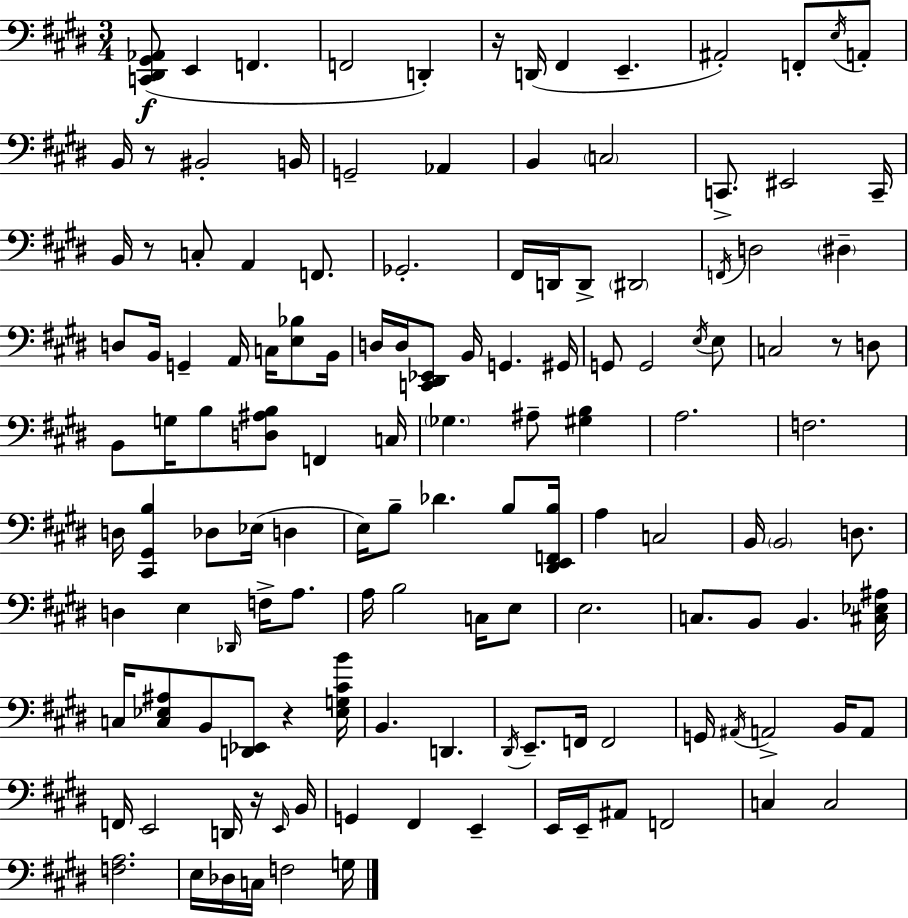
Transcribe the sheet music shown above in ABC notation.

X:1
T:
M:3/4
L:1/8
K:E clef=bass
(!f![=C,,D,,G,,_A,,] E,,2 =F,,3 | =F,,4 .=D,,2) | z/2 (=D,,/2 F,,2 !tenuto!E,,3 | .^A,,4) .=F,, {/E,/2} .=A,, |
B,,/2 z .^B,,4 =B,,/2 | !tenuto!=G,,4 _A,,2 | B,,2 =C,4 | !accent!=C,,3/2 ^E,,4 !tenuto!=C,,/2 |
B,,/2 z .=C, A,,2 =F,,3/2 | ._G,,6 | F,,/2 =D,,/2 !accent!=D,, ^D,,4 | {/=F,,/2} =D,4 !tenuto!^D,2 |
=D, B,,/2 !tenuto!=G,,2 A,,/2 =C,/2 [E,_B,] =B,,/2 | =D,/2 =D,/2 [=C,,^D,,_E,,] B,,/2 =G,,3 ^G,,/2 | =G,, =G,,4 {/E,/2} E, | =C,4 z =D, |
B,, =G,/2 B, [=D,^A,B,] =F,,2 =C,/2 | _G,3 !tenuto!^A, [^G,B,]2 | A,6 | =F,6 |
=D,/2 [C,,G,,B,]2 _D, (_E,/2 =D,2 | E,/2) !tenuto!B, _D3 B, [^D,,E,,=F,,B,]/2 | A,2 =C,4 | B,,/2 B,,4 =D,3/2 |
=D,2 E,2 {_D,,/2} !accent!=F,/2 A,3/2 | A,/2 B,4 =C,/2 E, | E,6 | =C,3/2 B,, B,,3 [^C,_E,^A,]/2 |
=C,/2 [=C,_E,^A,] B,, [=D,,_E,,] z2 [_E,=G,^CB]/2 | B,,3 =D,,3 | {/D,,/2} !tenuto!E,,3/2 =F,,/2 =F,,4 | =G,,/2 {/^A,,/2} !accent!=A,,4 B,,/2 =A,, |
=F,,/2 E,,4 =D,,/2 z/2 {E,,/2} B,,/2 | =G,,2 F,,2 !tenuto!E,,2 | E,,/2 !tenuto!E,,/2 ^A,, =F,,4 | =C,2 =C,4 |
[=F,A,]6 | E,/2 _D,/2 =C,/2 =F,4 =G,/2 |]